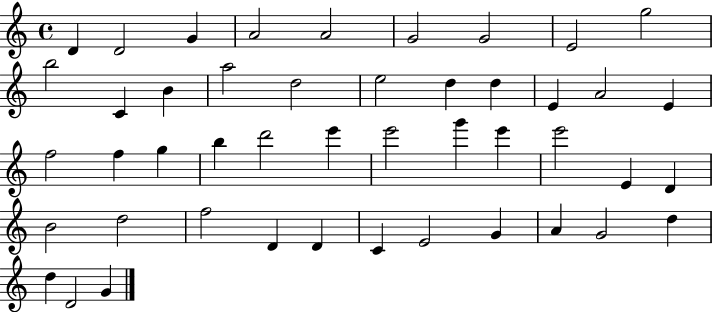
{
  \clef treble
  \time 4/4
  \defaultTimeSignature
  \key c \major
  d'4 d'2 g'4 | a'2 a'2 | g'2 g'2 | e'2 g''2 | \break b''2 c'4 b'4 | a''2 d''2 | e''2 d''4 d''4 | e'4 a'2 e'4 | \break f''2 f''4 g''4 | b''4 d'''2 e'''4 | e'''2 g'''4 e'''4 | e'''2 e'4 d'4 | \break b'2 d''2 | f''2 d'4 d'4 | c'4 e'2 g'4 | a'4 g'2 d''4 | \break d''4 d'2 g'4 | \bar "|."
}